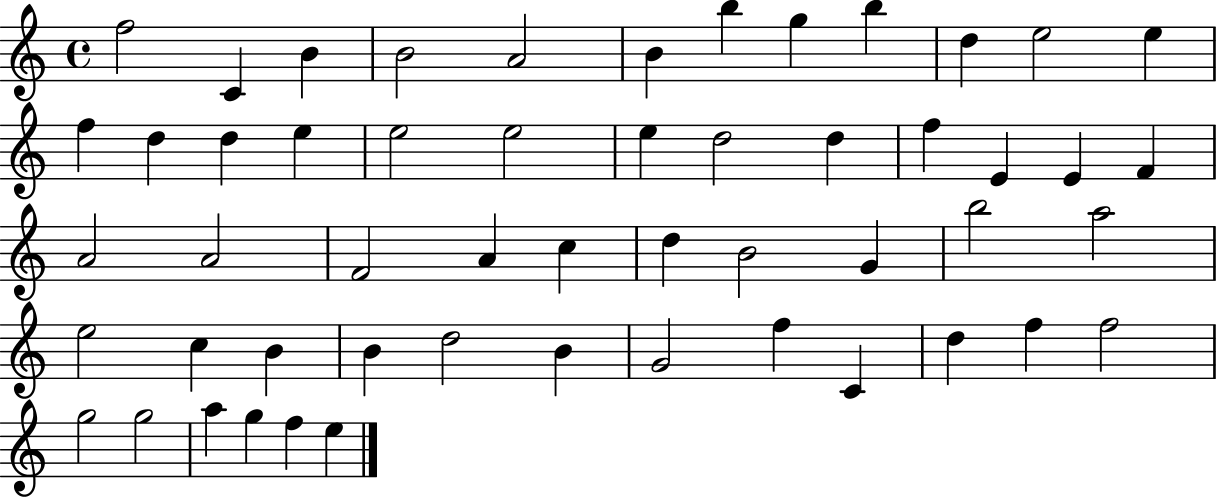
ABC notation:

X:1
T:
M:C
L:1/8
K:C
f4 C2 B2 | B4 A4 | B2 b2 g2 b2 | d2 e4 e2 |
f2 d2 d2 e2 | e4 e4 | e2 d4 d2 | f2 E2 E2 F2 |
A4 A4 | F4 A2 c2 | d2 B4 G2 | b4 a4 |
e4 c2 B2 | B2 d4 B2 | G4 f2 C2 | d2 f2 f4 |
g4 g4 | a2 g2 f2 e2 |]